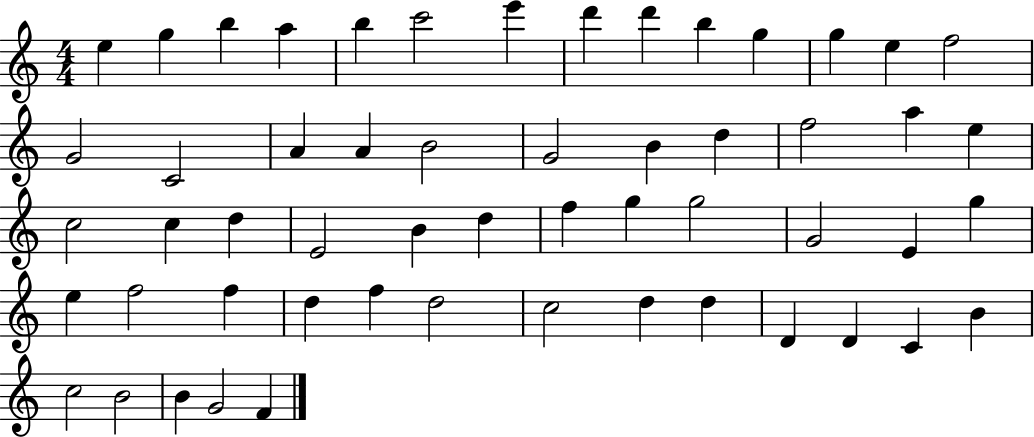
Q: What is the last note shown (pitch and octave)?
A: F4